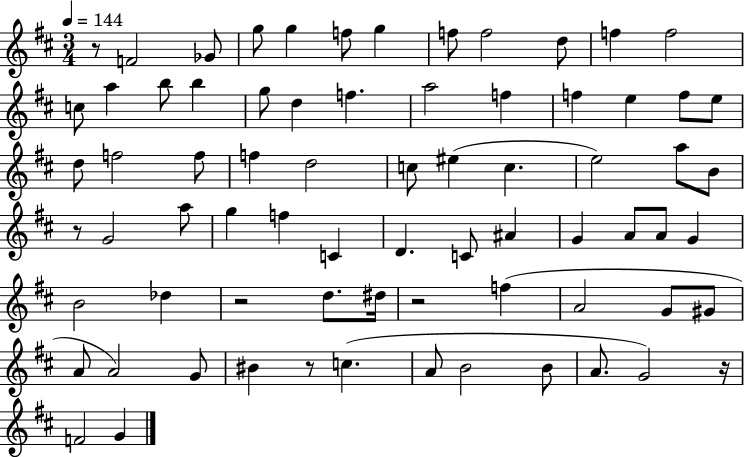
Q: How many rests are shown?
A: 6